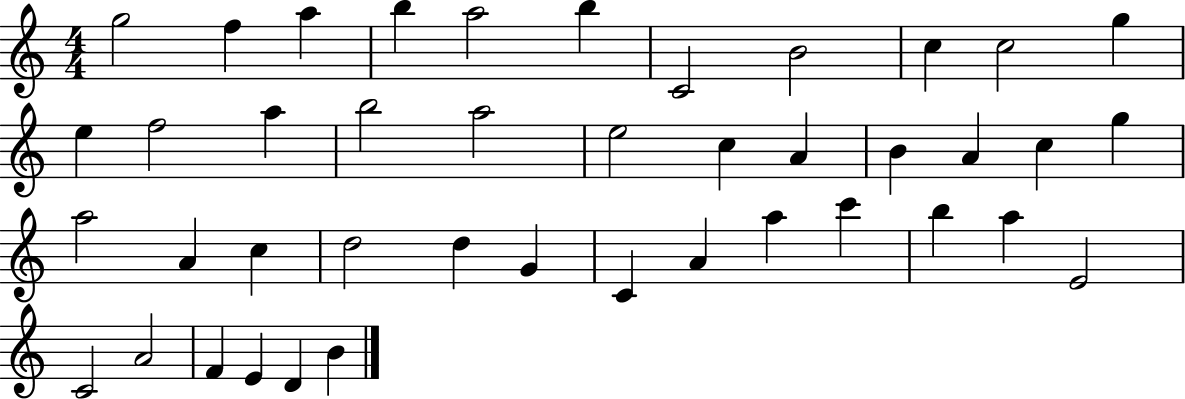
G5/h F5/q A5/q B5/q A5/h B5/q C4/h B4/h C5/q C5/h G5/q E5/q F5/h A5/q B5/h A5/h E5/h C5/q A4/q B4/q A4/q C5/q G5/q A5/h A4/q C5/q D5/h D5/q G4/q C4/q A4/q A5/q C6/q B5/q A5/q E4/h C4/h A4/h F4/q E4/q D4/q B4/q